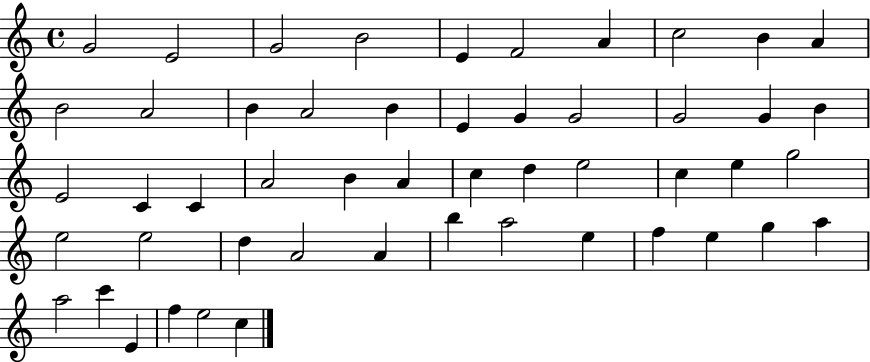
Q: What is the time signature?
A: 4/4